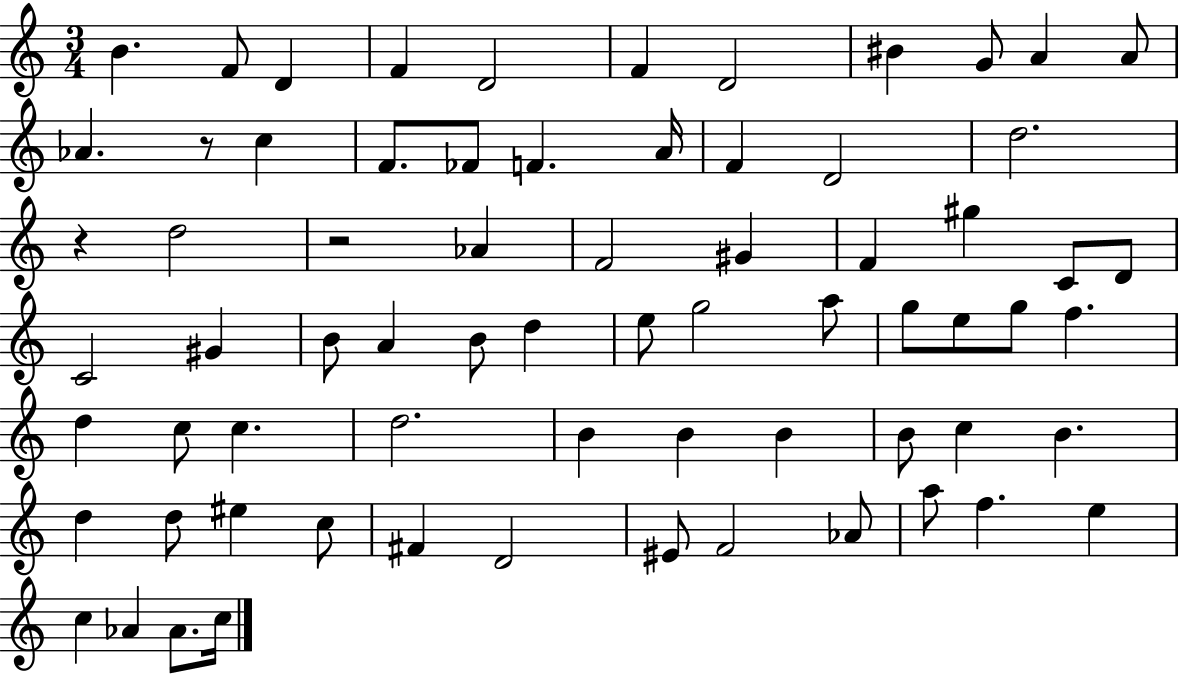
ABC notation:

X:1
T:
M:3/4
L:1/8
K:C
B3 F D2 | F2 D4 | F2 D4 | ^B2 G A2 A |
_A3 z c2 | F3/2 _F =F3 A/2 | F2 D4 | d6 |
z2 d4 | z4 _A2 | F4 ^G2 | F2 ^g2 C D |
C4 ^G2 | B A2 B d2 | e g4 a | g e g f3 |
d2 c c3 | d6 | B2 B2 B2 | B c2 B3 |
d2 d ^e2 c | ^F2 D4 | ^E F4 _A | a f3 e2 |
c2 _A2 _A3/2 c/2 |]